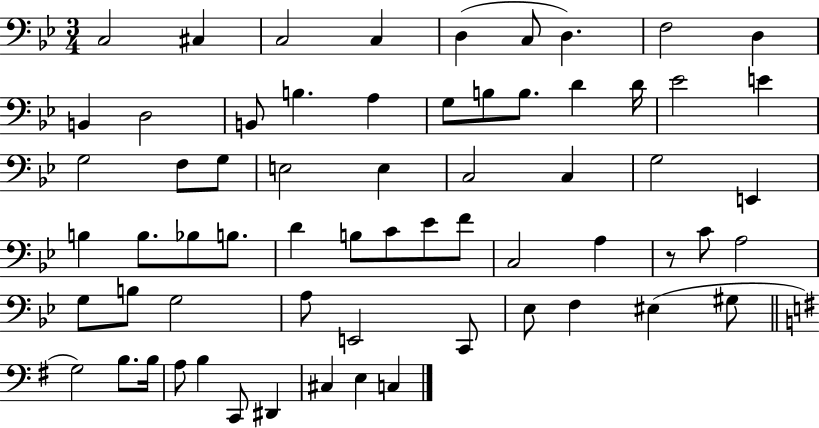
C3/h C#3/q C3/h C3/q D3/q C3/e D3/q. F3/h D3/q B2/q D3/h B2/e B3/q. A3/q G3/e B3/e B3/e. D4/q D4/s Eb4/h E4/q G3/h F3/e G3/e E3/h E3/q C3/h C3/q G3/h E2/q B3/q B3/e. Bb3/e B3/e. D4/q B3/e C4/e Eb4/e F4/e C3/h A3/q R/e C4/e A3/h G3/e B3/e G3/h A3/e E2/h C2/e Eb3/e F3/q E#3/q G#3/e G3/h B3/e. B3/s A3/e B3/q C2/e D#2/q C#3/q E3/q C3/q